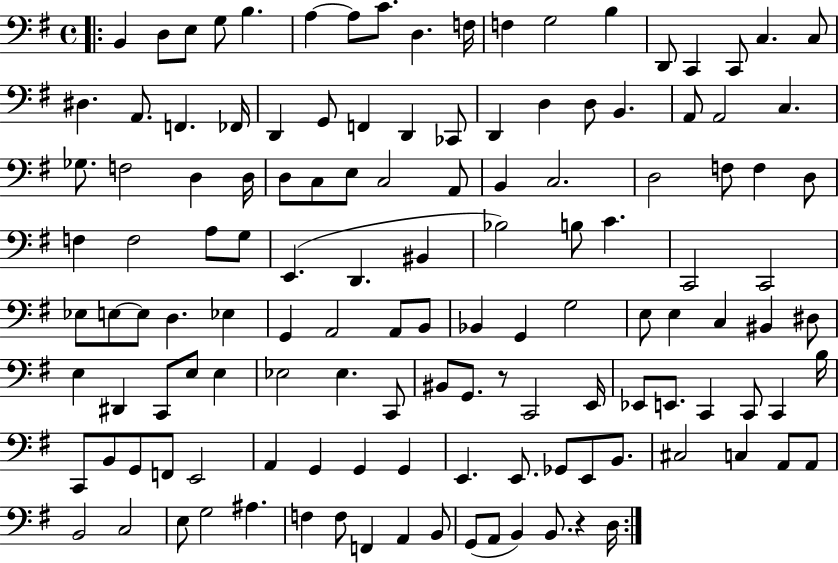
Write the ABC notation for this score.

X:1
T:
M:C
L:1/8
K:G clef=bass
|: B,,2 D, E, G, B,3 | A,2- A, C3/2 D,3 =F,/2 | =F,2 G,4 B,2 | D,, C,,2 C,, C,3 C, |
^D,3 A,,3/2 =F,,3 _F,,/2 | D,,2 G,, =F,,2 D,,2 _C,, | D,,2 D,2 D, B,,3 | A,, A,,4 C,3 |
_G,3/2 =F,4 D,2 D,/2 | D, C, E, C,4 A,, | B,,2 C,6 | D,4 =F, =F,2 D, |
=F,2 =F,4 A, G, | (E,,3 D,,3 ^B,,2 | _B,4) =B, C3 | C,,4 C,,4 |
_E, =E,- =E, D,3 _E,2 | G,,2 A,,4 A,, B,, | _B,,2 G,,2 G,4 | E, E,2 C,2 ^B,,2 ^D, |
E,2 ^D,,2 C,, E, E,2 | _E,4 _E,3 C,, | ^B,, G,,3/2 z C,,4 E,,/2 | _E,, =E,,3/2 C,,2 C,, C,,2 B,/2 |
C,, B,, G,, =F,, E,,4 | A,,2 G,,2 G,,2 G,,2 | E,,3 E,,3/2 _G,, E,, B,,3/2 | ^C,4 =C,2 A,, A,, |
B,,4 C,4 | E, G,4 ^A,3 | =F,2 =F, =F,,2 A,,2 B,, | (G,, A,, B,,2) B,,3/2 z2 D,/2 :|